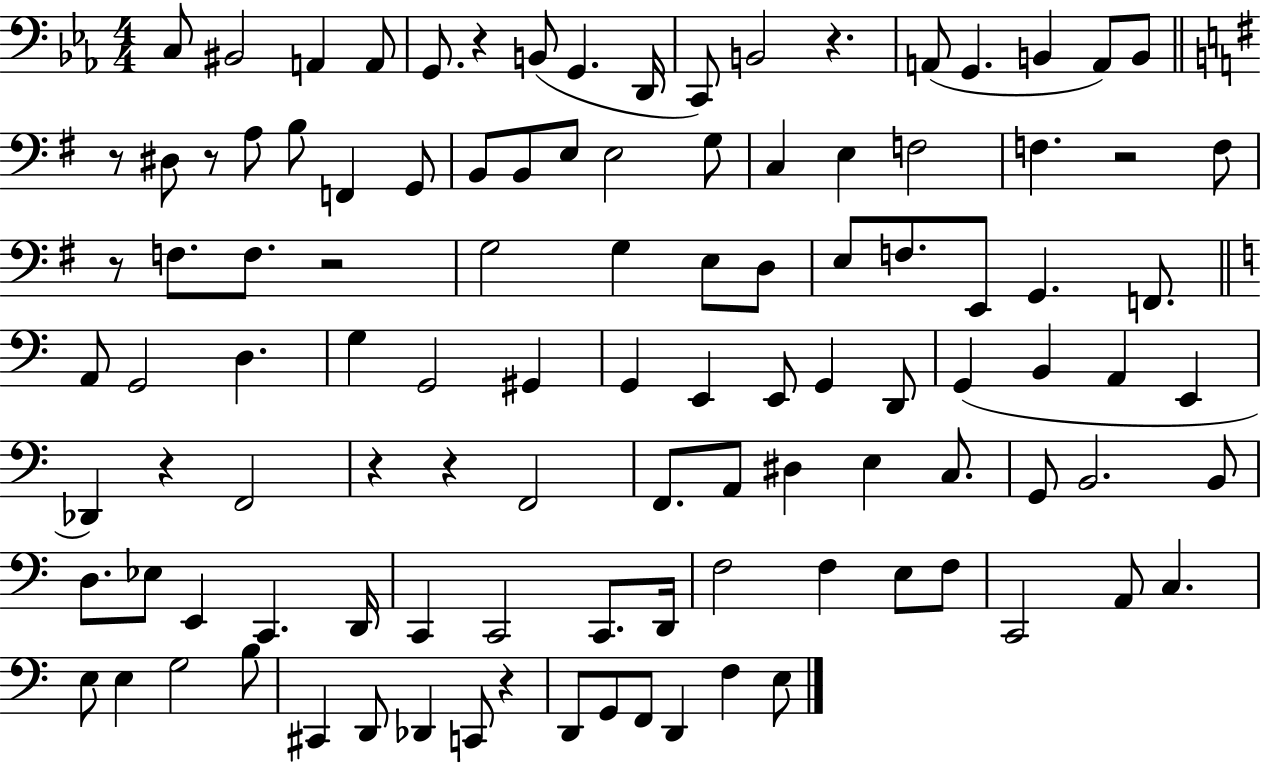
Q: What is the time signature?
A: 4/4